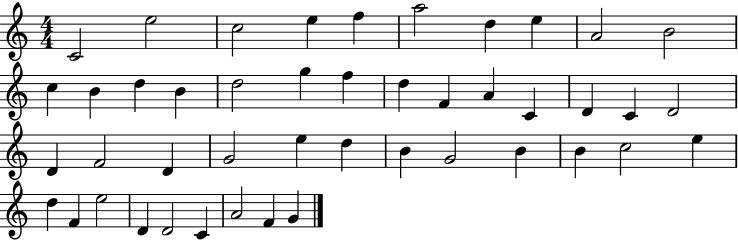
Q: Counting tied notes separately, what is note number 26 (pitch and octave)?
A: F4